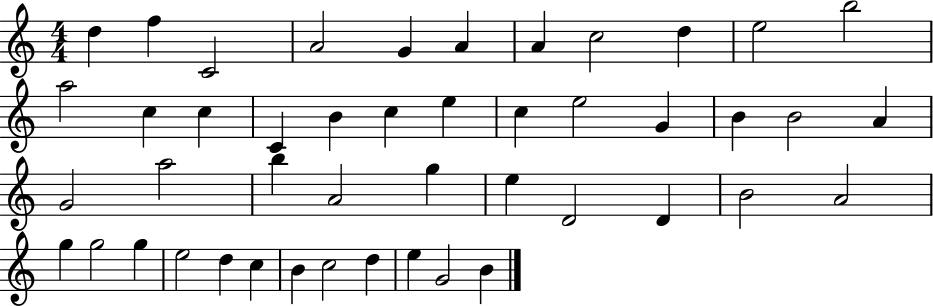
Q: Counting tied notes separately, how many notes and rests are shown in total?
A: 46